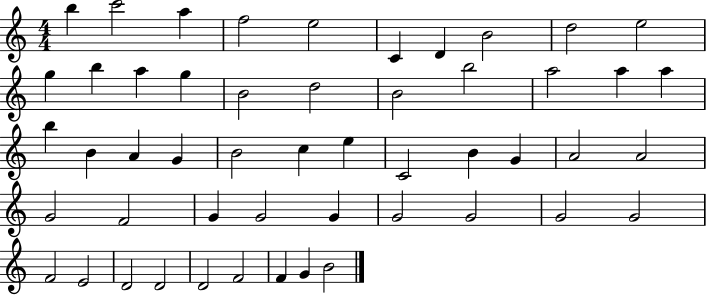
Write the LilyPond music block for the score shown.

{
  \clef treble
  \numericTimeSignature
  \time 4/4
  \key c \major
  b''4 c'''2 a''4 | f''2 e''2 | c'4 d'4 b'2 | d''2 e''2 | \break g''4 b''4 a''4 g''4 | b'2 d''2 | b'2 b''2 | a''2 a''4 a''4 | \break b''4 b'4 a'4 g'4 | b'2 c''4 e''4 | c'2 b'4 g'4 | a'2 a'2 | \break g'2 f'2 | g'4 g'2 g'4 | g'2 g'2 | g'2 g'2 | \break f'2 e'2 | d'2 d'2 | d'2 f'2 | f'4 g'4 b'2 | \break \bar "|."
}